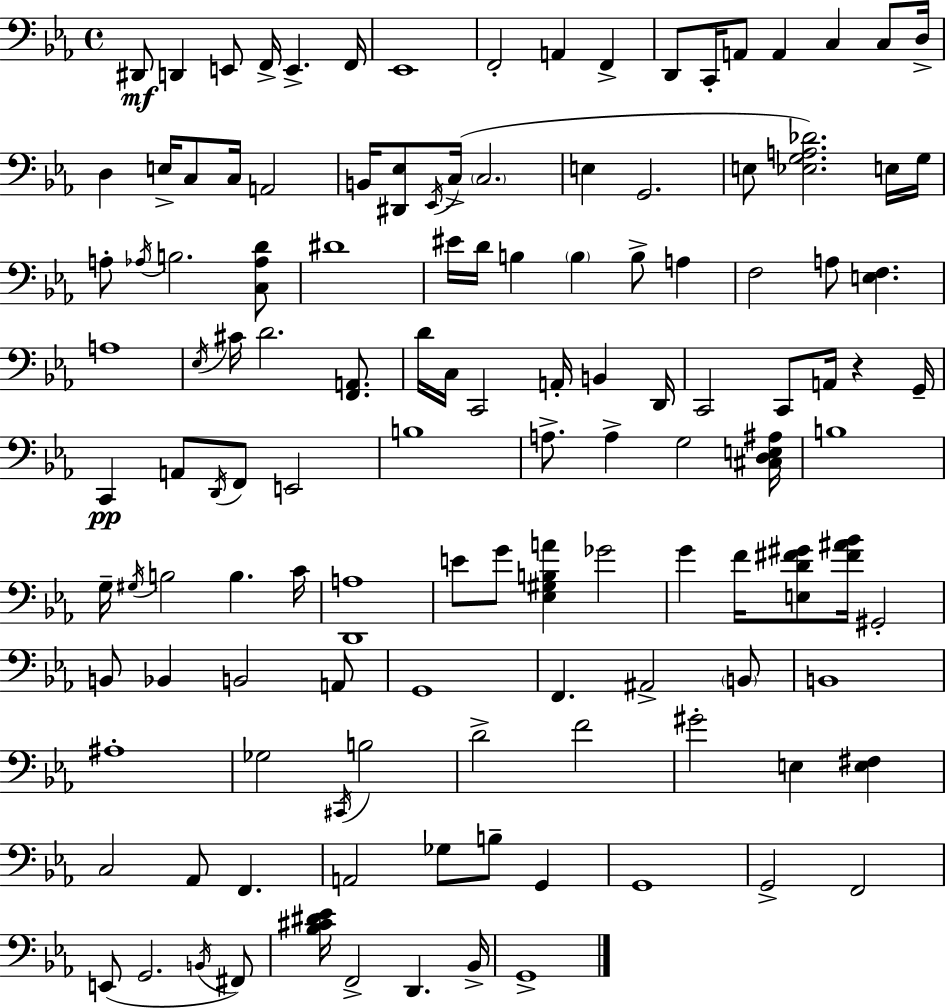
X:1
T:
M:C
L:1/8
K:Cm clef=bass
!mf!^D,, =D,,2 =E,, !accent!F,,/2 !accent!=E,,3 F,,/2 | E,,8 | .F,,4 =A,,2 !accent!F,,2 | D,, .C,,/2 =A,, =A,,2 C,2 C, !accent!D,/2 |
D,2 !accent!=E,/2 C, C,/2 =A,,4 | =B,,/2 [^D,,E,] {/E,,/2} (!accent!C,/2 C,6 | =E,2 G,,6 | =E, [_E,G,=A,_D]6) =E,/2 G,/2 |
.=A, {/_A,/2} =B,6 [C,_A,D] | ^D8 | ^E/2 D/2 =B,2 =B,2 !accent!=B, =A,2 | F,4 =A, [=E,F,]3 |
=A,8 | {/E,/2} ^C/2 D6 [F,,=A,,]3/2 | D/2 C,/2 C,,4 .=A,,/2 =B,,2 D,,/2 | C,,4 C,, =A,,/2 z2 !tenuto!G,,/2 |
!pp!C,,2 =A,, {/D,,/2} F,, =E,,4 | =B,8 | !accent!=A,3/2 !accent!=A,2 G,4 [^C,D,=E,^A,]/2 | =B,8 |
!tenuto!G,/2 {/^G,/2} =B,4 =B,3 C/2 | [D,,=A,]8 | =E G [_E,^G,=B,=A]2 _G4 | G2 F/2 [=E,D^F^G] [^F^AB]/2 .^G,,4 |
=B,, _B,,2 =B,,4 =A,, | G,,8 | F,,3 !accent!^A,,4 =B,, | =B,,8 |
.^A,8 | _G,4 {/^C,,/2} =B,4 | !accent!D4 F4 | .^G4 =E,2 [=E,^F,]2 |
C,4 A,, F,,3 | =A,,4 _G, !tenuto!=B, =G,,2 | G,,8 | !accent!G,,4 F,,4 |
(=E,, G,,6 {/=B,,/2} ^F,,) | [B,^C^DE]/2 !accent!F,,4 =D,,3 !accent!B,,/2 | !accent!G,,8 |]